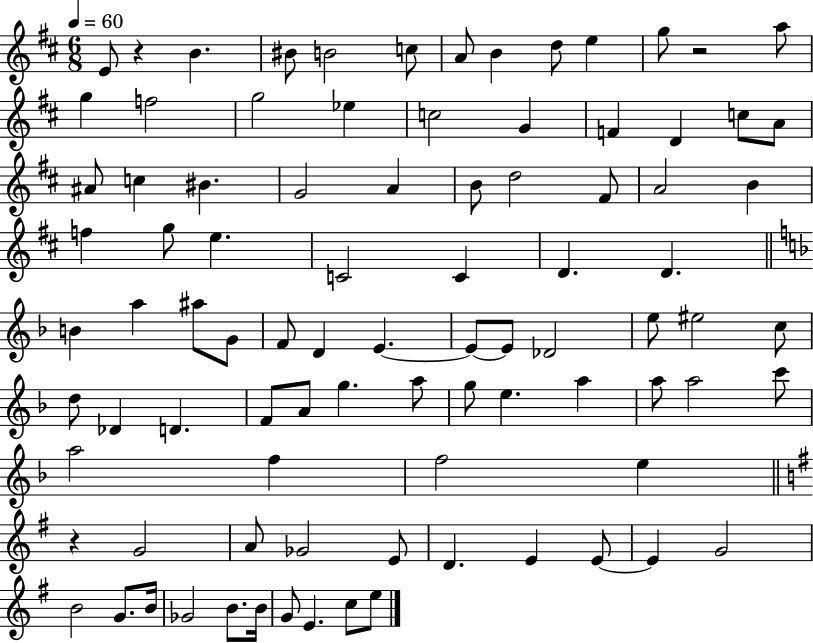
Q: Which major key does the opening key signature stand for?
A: D major